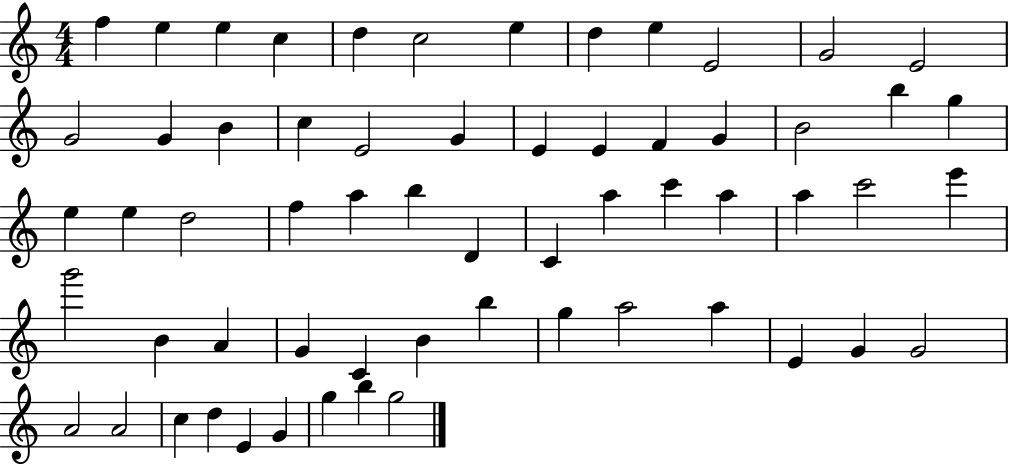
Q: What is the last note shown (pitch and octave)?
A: G5